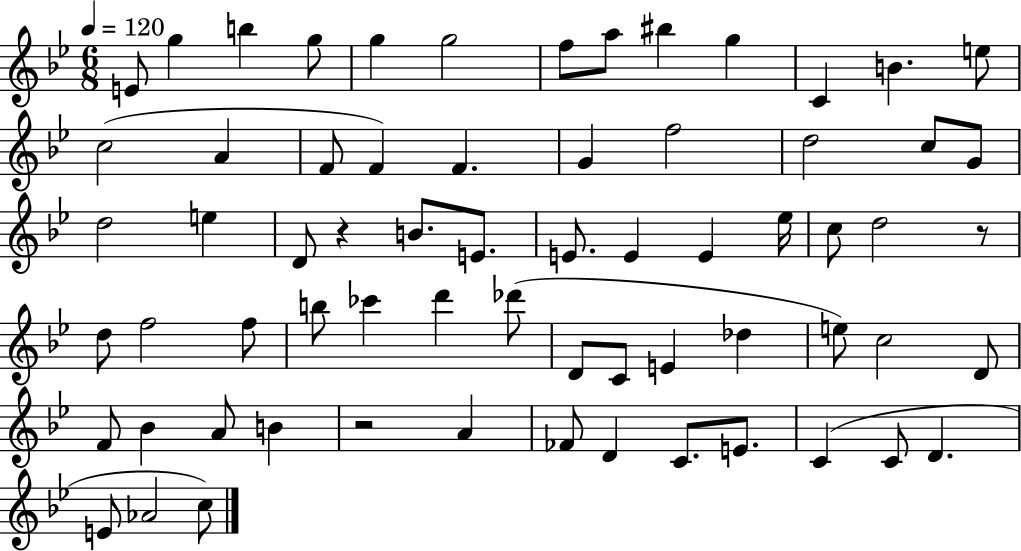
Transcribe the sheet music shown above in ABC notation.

X:1
T:
M:6/8
L:1/8
Q:1/4=120
K:Bb
=E g2 =b2 g | g2 g4 | f a ^b2 g2 | C2 =B3 =e |
(c4 A2 | F F2) F3 | G2 f4 | d4 c G |
d4 =e2 | D z2 =B3/2 =E3/2 | =E3/2 =E2 =E2 _e/2 | c d4 z |
d f4 f | =b _c'2 d'2 (_d' | D C =E2 _d2 | =e) c4 D |
F B2 A =B2 | z4 A2 | _F D2 C3/2 =E3/2 | (C2 C D3 |
=E _A4 c) |]